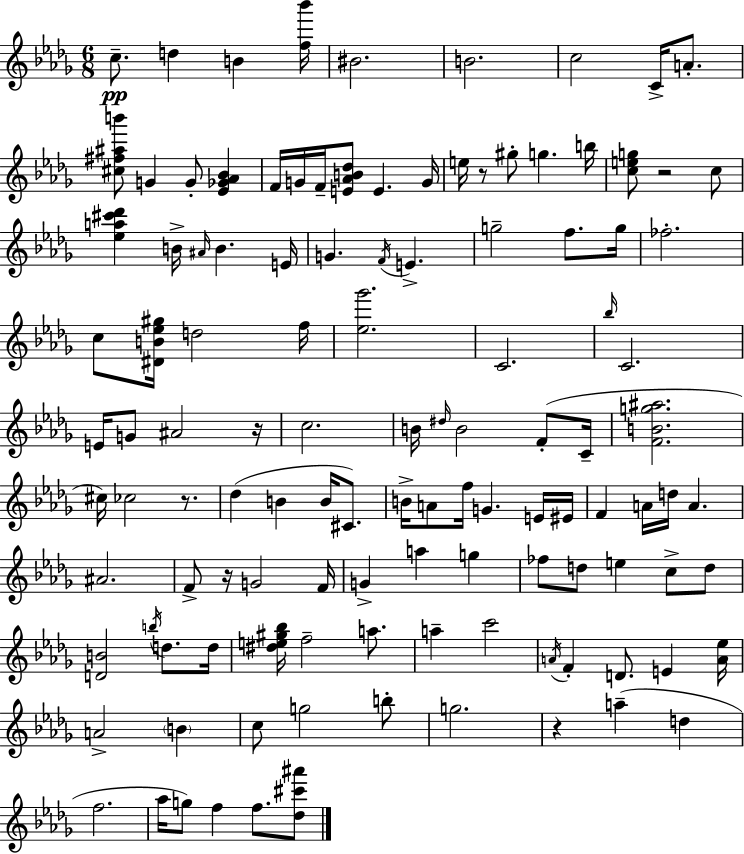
X:1
T:
M:6/8
L:1/8
K:Bbm
!pp!!tenuto!c3/2 =d2 =B2 [f_b']/2 | ^B6 | =B6 | c4 !accent!C/2 .=A3/2 |
[^c^f^a=b'] =G2 .=G [E_G_A_B]2 | F/2 =G/2 !tenuto!F/2 [=EA=Bd] =E3 =G/2 | =e/2 z .^g =g3 =b/2 | [c=e=g] z4 c |
[e=a^c'd']2 !accent!=B/2 {^A/2} =B3 =E/2 | =G3 {/F/2} !accent!=E3 | !tenuto!=g4 f3/2 =g/2 | ._f6 |
c [^D=Be^g]/2 =d4 f/2 | [eg']6 | C6 | {b/2} C6 |
=E/2 =G ^A4 z/2 | c6 | =B/2 {^d/2} =B4 (.F !tenuto!C/2 | [F=B=g^a]6 |
^c/2) _c4 z3/2 | (d2 =B2 =B/2 ^C3/2) | !accent!=B/2 =A f/2 =G3 =E/2 ^E/2 | F2 =A/2 =d/2 =A3 |
^A6 | !accent!F z/2 =G4 F/2 | !accent!=G2 =a2 =g2 | _f =d =e2 !accent!c =d |
[=D=B]4 {/=b/2} =d3/2 =d/2 | [^d=e^gb]/2 !tenuto!f4 =a3/2 | !tenuto!=a2 c'4 | {/=A/2} .F2 =D3/2 =E2 [=A_e]/2 |
!accent!=A4 =B2 | c =g4 .=b | =g6 | z2 (!tenuto!=a2 =d2 |
f6 | a/2 =g) f2 f3/2 [d^c'^a'] |]